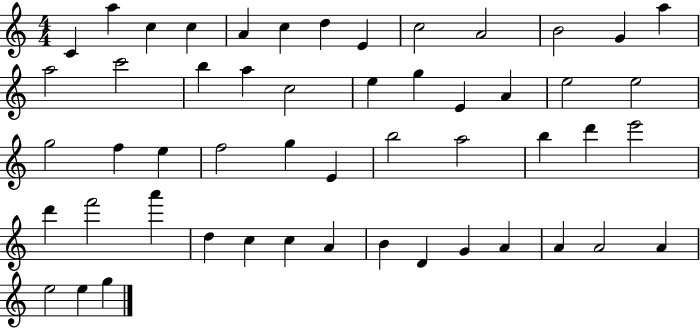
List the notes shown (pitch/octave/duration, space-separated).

C4/q A5/q C5/q C5/q A4/q C5/q D5/q E4/q C5/h A4/h B4/h G4/q A5/q A5/h C6/h B5/q A5/q C5/h E5/q G5/q E4/q A4/q E5/h E5/h G5/h F5/q E5/q F5/h G5/q E4/q B5/h A5/h B5/q D6/q E6/h D6/q F6/h A6/q D5/q C5/q C5/q A4/q B4/q D4/q G4/q A4/q A4/q A4/h A4/q E5/h E5/q G5/q